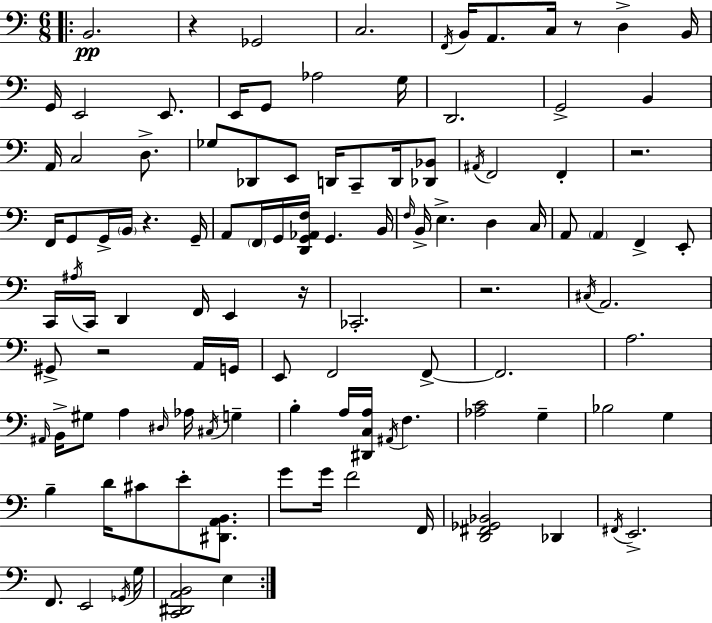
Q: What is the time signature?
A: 6/8